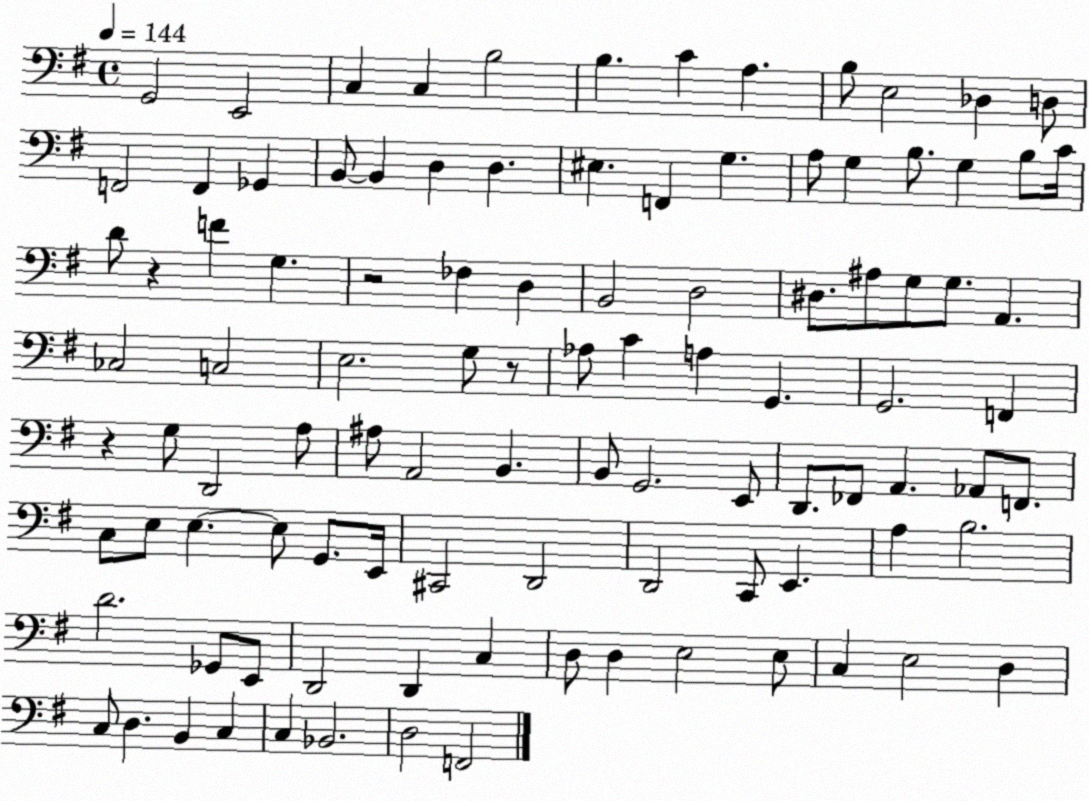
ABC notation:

X:1
T:
M:C
L:1/8
Q:1/4=144
K:G clef=bass
G,,4 E,,4 | C,2 C,2 B,4 | B,3 C2 A,3 | B, E,4 _D,2 =D, |
=F,,4 =F,,2 _G,,2 | B,,- B,,2 D,2 D,3 | ^E,3 =F,,2 G,3 | A, G,2 B,3/2 G,2 B, C/2 |
D z2 =F2 G,3 | z4 _F,2 D,2 | B,,4 D,4 | ^D,3/2 ^A, G, G,3/2 =A,,3 |
_C,4 =C,4 | E,6 G, z | _A, C2 =A,2 G,,3 | G,,6 =F,,2 |
z2 G, D,,4 A, | ^A, =A,,4 B,,3 | B,, G,,6 E,, | D,,3/2 _F,, A,,3 _A,, =F,,3/2 |
C, E, E,3- E, G,,3/2 E,,/2 | ^C,,4 D,,4 | D,,4 C,, E,,3 | A,2 B,6 |
D6 _G,, E,, | D,,4 D,,2 C,2 | D, D,2 E,4 E, | C,2 E,4 D,2 |
C, D,3 B,,2 C,2 | C,2 _B,,6 | D,4 =F,,4 |]